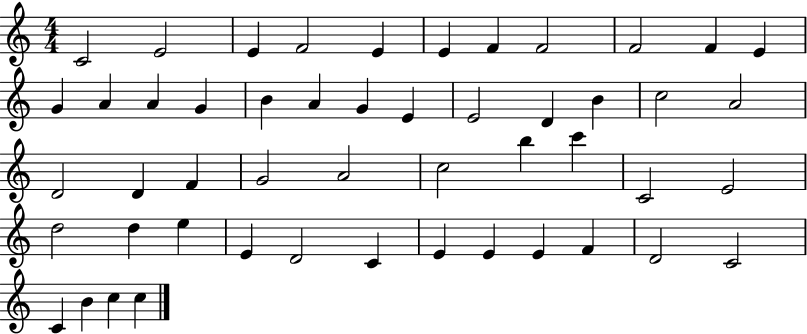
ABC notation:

X:1
T:
M:4/4
L:1/8
K:C
C4 E4 | E2 F4 E2 | E2 F2 F4 | F4 F2 E2 |
G2 A2 A2 G2 | B2 A2 G2 E2 | E4 D2 B2 | c4 A4 |
D4 D2 F2 | G4 A4 | c4 b2 c'2 | C4 E4 |
d4 d2 e2 | E2 D4 C2 | E2 E2 E2 F2 | D4 C4 |
C2 B2 c2 c2 |]